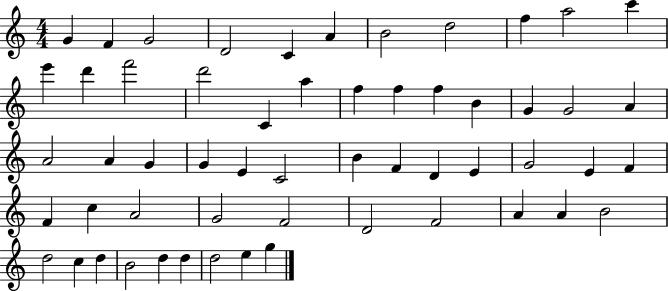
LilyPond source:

{
  \clef treble
  \numericTimeSignature
  \time 4/4
  \key c \major
  g'4 f'4 g'2 | d'2 c'4 a'4 | b'2 d''2 | f''4 a''2 c'''4 | \break e'''4 d'''4 f'''2 | d'''2 c'4 a''4 | f''4 f''4 f''4 b'4 | g'4 g'2 a'4 | \break a'2 a'4 g'4 | g'4 e'4 c'2 | b'4 f'4 d'4 e'4 | g'2 e'4 f'4 | \break f'4 c''4 a'2 | g'2 f'2 | d'2 f'2 | a'4 a'4 b'2 | \break d''2 c''4 d''4 | b'2 d''4 d''4 | d''2 e''4 g''4 | \bar "|."
}